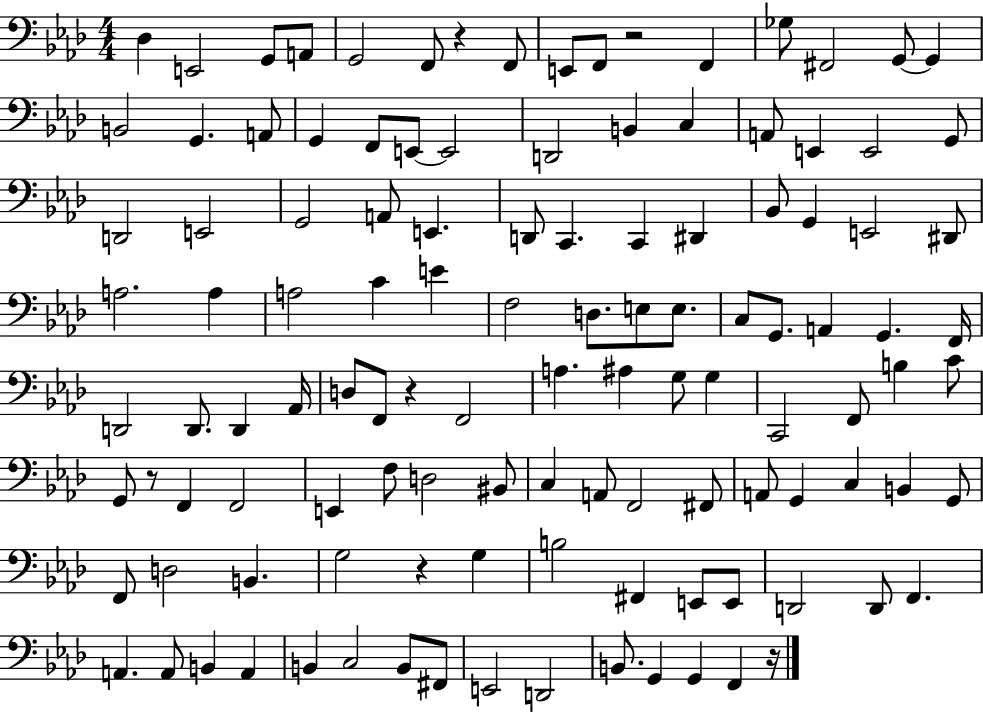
X:1
T:
M:4/4
L:1/8
K:Ab clef=bass
D,2 =E,,4 G,, =A,, | G,,4 F,, z2 F,, | =E,, F,, z4 F,,2 | _G, ^F,,4 =G,,- =G,,2 |
=B,,4 G,,3 =A,, | G,,2 F,, =E,,- =E,,4 | =D,,4 =B,,2 C,2 | =A,, =E,,2 =E,,4 G,, |
=D,,4 =E,,4 | G,,4 =A,, =E,,3 | =D,, C,,3 C,,2 ^D,,2 | B,, G,,2 =E,,4 ^D,, |
=A,6 =A,2 | =A,4 C2 =E2 | F,4 =D,3/2 =E, =E,3/2 | C, G,,3/2 =A,,2 G,,3 F,,/2 |
=D,,4 =D,,3/2 =D,,2 A,,/2 | =D, F,, z2 F,,4 | =A,3 ^A,2 G, G,2 | C,,4 F,, =B,2 C |
G,, z F,,2 F,,4 | =E,,2 F, =D,4 ^B,, | C,2 =A,, F,,4 ^F,, | =A,, G,,2 C,2 =B,,2 G,, |
F,, =D,4 =B,,3 | G,4 z2 G,2 | =B,4 ^F,,2 =E,, =E,, | =D,,4 =D,, F,,3 |
=A,,3 =A,, =B,,2 =A,,2 | =B,,2 C,4 =B,, ^F,, | =E,,4 =D,,4 | =B,,3/2 G,,2 G,,2 F,,2 z/2 |]